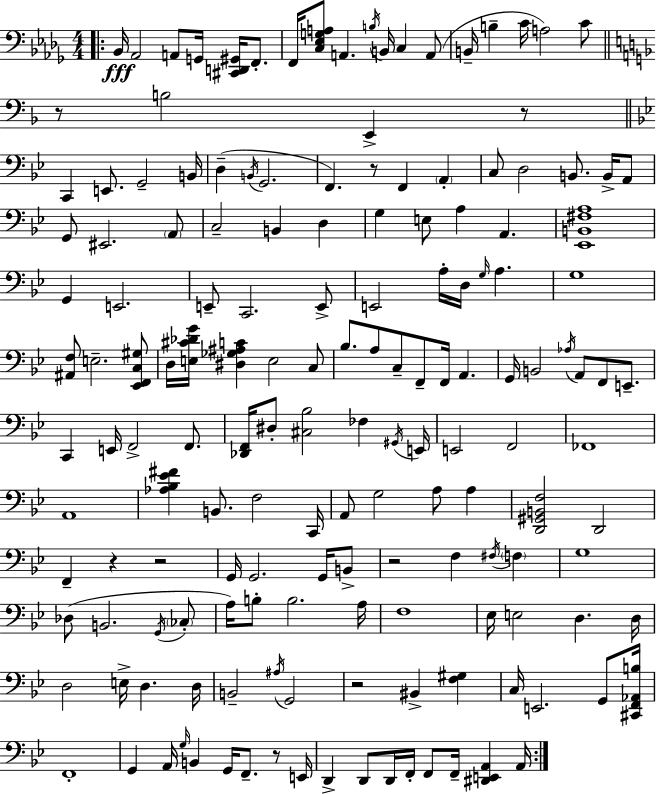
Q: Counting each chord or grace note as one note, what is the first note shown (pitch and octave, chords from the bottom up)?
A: Bb2